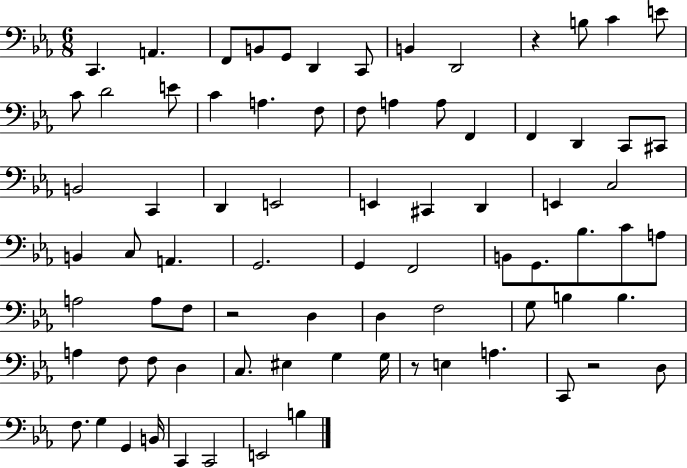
X:1
T:
M:6/8
L:1/8
K:Eb clef=bass
C,,3 =A,,3 | F,, =B,, G,, D,,2 C,, | =B,,2 D,,4 | z2 =B, C2 =E |
C D4 =E | C2 =A,3 F, | F, =A,2 =A, F,,2 | F,,2 D,,2 C,, ^C,, |
=B,,4 C,,2 | D,,2 =E,,4 | =E,,2 ^C,,2 D,,2 | =E,,2 C,4 |
=B,,2 C, =A,,3 | G,,6 | G,,2 F,,4 | =B,, G,,3/2 _B,3/2 C =A, |
=A,4 =A, F, | z4 D,2 | D,2 F,4 | G, =B,2 =B,3 |
=A,2 F, F, D,2 | C,3/2 ^E,2 G,2 G,/2 | z =E,2 =A,3 | C,, z4 D, |
F,3/2 G,2 G,,2 =B,,/2 | C,,2 C,,4 | =E,,4 =B,2 |]